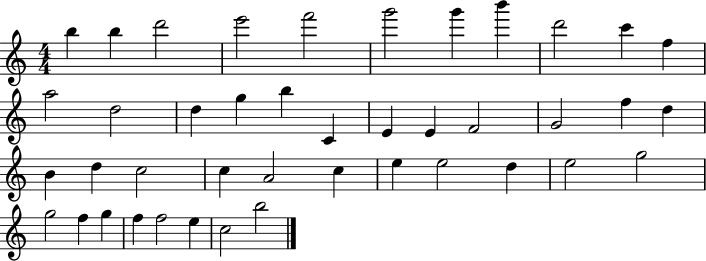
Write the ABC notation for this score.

X:1
T:
M:4/4
L:1/8
K:C
b2 b2 d'4 | e'4 f'4 | g'4 g'2 b'2 | d'4 c'2 f2 |
a4 d4 | d2 g2 b2 C2 | E2 E2 F4 | G4 f2 d2 |
B2 d2 c4 | c2 A4 c2 | e2 e4 d2 | e4 g4 |
g4 f2 g2 | f2 f4 e2 | c4 b4 |]